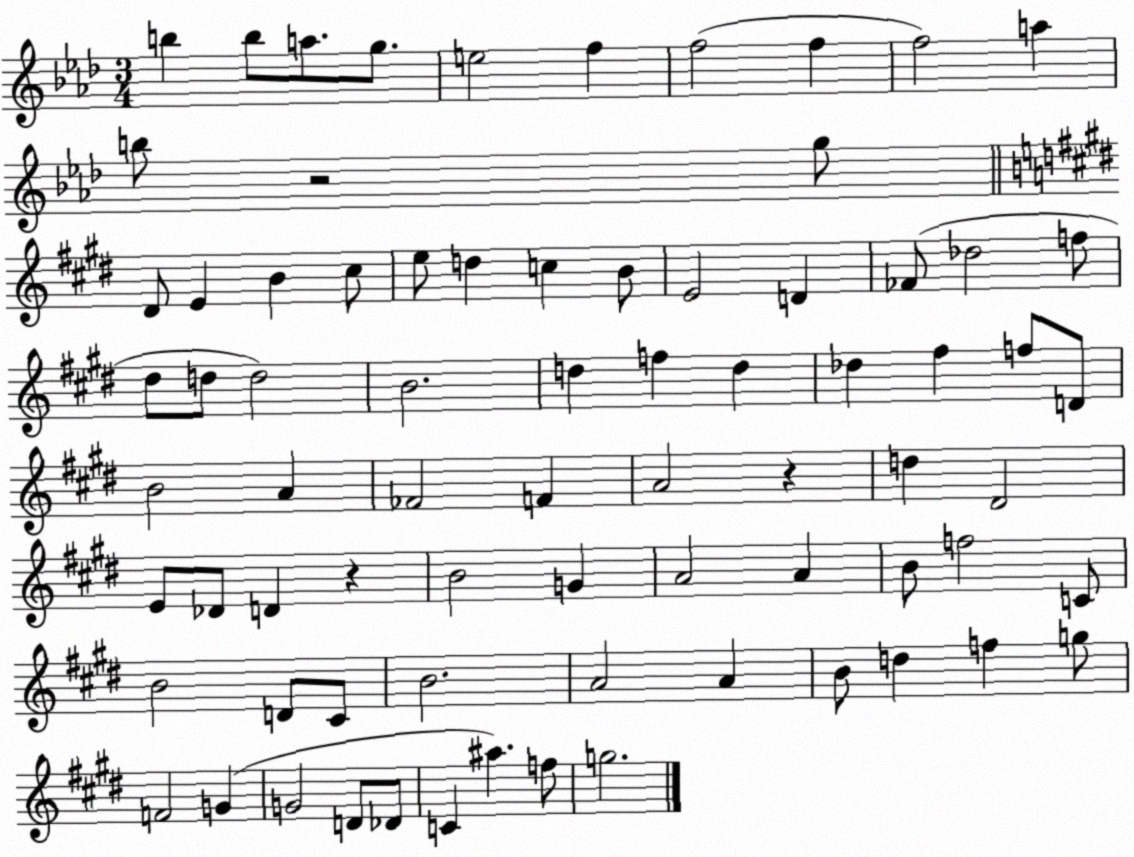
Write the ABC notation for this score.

X:1
T:
M:3/4
L:1/8
K:Ab
=b2 =b =a3/2 g3/2 | =e4 f2 | (f4 f2 | f4) =a2 |
=b z4 g ||
K:E
D E2 B2 c | e =d2 =c2 B | E4 =D2 | (_F _d4 =f |
d =d =d4) | B6 | =d2 =f2 =d2 | _d2 f2 =f =D |
B4 A2 | _F4 =F2 | A4 z2 | =d2 ^D4 |
E _D =D2 z2 | B4 =G2 | A4 A2 | B =f4 =C |
B4 =D C | B6 | A4 A2 | B =d2 =f2 =g |
=F4 (=G2 | =G4 =D _D | =C2 ^a3) =f | =g6 |]